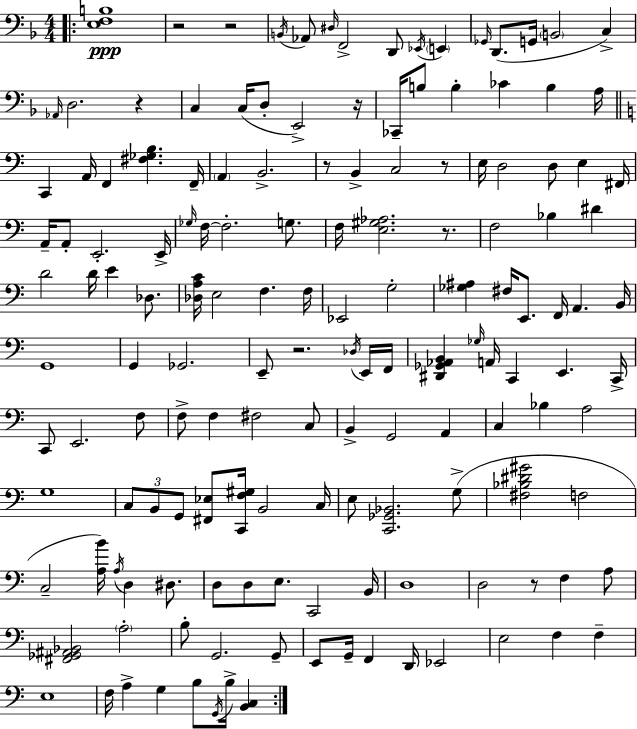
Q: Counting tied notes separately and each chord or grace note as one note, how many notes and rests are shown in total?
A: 151